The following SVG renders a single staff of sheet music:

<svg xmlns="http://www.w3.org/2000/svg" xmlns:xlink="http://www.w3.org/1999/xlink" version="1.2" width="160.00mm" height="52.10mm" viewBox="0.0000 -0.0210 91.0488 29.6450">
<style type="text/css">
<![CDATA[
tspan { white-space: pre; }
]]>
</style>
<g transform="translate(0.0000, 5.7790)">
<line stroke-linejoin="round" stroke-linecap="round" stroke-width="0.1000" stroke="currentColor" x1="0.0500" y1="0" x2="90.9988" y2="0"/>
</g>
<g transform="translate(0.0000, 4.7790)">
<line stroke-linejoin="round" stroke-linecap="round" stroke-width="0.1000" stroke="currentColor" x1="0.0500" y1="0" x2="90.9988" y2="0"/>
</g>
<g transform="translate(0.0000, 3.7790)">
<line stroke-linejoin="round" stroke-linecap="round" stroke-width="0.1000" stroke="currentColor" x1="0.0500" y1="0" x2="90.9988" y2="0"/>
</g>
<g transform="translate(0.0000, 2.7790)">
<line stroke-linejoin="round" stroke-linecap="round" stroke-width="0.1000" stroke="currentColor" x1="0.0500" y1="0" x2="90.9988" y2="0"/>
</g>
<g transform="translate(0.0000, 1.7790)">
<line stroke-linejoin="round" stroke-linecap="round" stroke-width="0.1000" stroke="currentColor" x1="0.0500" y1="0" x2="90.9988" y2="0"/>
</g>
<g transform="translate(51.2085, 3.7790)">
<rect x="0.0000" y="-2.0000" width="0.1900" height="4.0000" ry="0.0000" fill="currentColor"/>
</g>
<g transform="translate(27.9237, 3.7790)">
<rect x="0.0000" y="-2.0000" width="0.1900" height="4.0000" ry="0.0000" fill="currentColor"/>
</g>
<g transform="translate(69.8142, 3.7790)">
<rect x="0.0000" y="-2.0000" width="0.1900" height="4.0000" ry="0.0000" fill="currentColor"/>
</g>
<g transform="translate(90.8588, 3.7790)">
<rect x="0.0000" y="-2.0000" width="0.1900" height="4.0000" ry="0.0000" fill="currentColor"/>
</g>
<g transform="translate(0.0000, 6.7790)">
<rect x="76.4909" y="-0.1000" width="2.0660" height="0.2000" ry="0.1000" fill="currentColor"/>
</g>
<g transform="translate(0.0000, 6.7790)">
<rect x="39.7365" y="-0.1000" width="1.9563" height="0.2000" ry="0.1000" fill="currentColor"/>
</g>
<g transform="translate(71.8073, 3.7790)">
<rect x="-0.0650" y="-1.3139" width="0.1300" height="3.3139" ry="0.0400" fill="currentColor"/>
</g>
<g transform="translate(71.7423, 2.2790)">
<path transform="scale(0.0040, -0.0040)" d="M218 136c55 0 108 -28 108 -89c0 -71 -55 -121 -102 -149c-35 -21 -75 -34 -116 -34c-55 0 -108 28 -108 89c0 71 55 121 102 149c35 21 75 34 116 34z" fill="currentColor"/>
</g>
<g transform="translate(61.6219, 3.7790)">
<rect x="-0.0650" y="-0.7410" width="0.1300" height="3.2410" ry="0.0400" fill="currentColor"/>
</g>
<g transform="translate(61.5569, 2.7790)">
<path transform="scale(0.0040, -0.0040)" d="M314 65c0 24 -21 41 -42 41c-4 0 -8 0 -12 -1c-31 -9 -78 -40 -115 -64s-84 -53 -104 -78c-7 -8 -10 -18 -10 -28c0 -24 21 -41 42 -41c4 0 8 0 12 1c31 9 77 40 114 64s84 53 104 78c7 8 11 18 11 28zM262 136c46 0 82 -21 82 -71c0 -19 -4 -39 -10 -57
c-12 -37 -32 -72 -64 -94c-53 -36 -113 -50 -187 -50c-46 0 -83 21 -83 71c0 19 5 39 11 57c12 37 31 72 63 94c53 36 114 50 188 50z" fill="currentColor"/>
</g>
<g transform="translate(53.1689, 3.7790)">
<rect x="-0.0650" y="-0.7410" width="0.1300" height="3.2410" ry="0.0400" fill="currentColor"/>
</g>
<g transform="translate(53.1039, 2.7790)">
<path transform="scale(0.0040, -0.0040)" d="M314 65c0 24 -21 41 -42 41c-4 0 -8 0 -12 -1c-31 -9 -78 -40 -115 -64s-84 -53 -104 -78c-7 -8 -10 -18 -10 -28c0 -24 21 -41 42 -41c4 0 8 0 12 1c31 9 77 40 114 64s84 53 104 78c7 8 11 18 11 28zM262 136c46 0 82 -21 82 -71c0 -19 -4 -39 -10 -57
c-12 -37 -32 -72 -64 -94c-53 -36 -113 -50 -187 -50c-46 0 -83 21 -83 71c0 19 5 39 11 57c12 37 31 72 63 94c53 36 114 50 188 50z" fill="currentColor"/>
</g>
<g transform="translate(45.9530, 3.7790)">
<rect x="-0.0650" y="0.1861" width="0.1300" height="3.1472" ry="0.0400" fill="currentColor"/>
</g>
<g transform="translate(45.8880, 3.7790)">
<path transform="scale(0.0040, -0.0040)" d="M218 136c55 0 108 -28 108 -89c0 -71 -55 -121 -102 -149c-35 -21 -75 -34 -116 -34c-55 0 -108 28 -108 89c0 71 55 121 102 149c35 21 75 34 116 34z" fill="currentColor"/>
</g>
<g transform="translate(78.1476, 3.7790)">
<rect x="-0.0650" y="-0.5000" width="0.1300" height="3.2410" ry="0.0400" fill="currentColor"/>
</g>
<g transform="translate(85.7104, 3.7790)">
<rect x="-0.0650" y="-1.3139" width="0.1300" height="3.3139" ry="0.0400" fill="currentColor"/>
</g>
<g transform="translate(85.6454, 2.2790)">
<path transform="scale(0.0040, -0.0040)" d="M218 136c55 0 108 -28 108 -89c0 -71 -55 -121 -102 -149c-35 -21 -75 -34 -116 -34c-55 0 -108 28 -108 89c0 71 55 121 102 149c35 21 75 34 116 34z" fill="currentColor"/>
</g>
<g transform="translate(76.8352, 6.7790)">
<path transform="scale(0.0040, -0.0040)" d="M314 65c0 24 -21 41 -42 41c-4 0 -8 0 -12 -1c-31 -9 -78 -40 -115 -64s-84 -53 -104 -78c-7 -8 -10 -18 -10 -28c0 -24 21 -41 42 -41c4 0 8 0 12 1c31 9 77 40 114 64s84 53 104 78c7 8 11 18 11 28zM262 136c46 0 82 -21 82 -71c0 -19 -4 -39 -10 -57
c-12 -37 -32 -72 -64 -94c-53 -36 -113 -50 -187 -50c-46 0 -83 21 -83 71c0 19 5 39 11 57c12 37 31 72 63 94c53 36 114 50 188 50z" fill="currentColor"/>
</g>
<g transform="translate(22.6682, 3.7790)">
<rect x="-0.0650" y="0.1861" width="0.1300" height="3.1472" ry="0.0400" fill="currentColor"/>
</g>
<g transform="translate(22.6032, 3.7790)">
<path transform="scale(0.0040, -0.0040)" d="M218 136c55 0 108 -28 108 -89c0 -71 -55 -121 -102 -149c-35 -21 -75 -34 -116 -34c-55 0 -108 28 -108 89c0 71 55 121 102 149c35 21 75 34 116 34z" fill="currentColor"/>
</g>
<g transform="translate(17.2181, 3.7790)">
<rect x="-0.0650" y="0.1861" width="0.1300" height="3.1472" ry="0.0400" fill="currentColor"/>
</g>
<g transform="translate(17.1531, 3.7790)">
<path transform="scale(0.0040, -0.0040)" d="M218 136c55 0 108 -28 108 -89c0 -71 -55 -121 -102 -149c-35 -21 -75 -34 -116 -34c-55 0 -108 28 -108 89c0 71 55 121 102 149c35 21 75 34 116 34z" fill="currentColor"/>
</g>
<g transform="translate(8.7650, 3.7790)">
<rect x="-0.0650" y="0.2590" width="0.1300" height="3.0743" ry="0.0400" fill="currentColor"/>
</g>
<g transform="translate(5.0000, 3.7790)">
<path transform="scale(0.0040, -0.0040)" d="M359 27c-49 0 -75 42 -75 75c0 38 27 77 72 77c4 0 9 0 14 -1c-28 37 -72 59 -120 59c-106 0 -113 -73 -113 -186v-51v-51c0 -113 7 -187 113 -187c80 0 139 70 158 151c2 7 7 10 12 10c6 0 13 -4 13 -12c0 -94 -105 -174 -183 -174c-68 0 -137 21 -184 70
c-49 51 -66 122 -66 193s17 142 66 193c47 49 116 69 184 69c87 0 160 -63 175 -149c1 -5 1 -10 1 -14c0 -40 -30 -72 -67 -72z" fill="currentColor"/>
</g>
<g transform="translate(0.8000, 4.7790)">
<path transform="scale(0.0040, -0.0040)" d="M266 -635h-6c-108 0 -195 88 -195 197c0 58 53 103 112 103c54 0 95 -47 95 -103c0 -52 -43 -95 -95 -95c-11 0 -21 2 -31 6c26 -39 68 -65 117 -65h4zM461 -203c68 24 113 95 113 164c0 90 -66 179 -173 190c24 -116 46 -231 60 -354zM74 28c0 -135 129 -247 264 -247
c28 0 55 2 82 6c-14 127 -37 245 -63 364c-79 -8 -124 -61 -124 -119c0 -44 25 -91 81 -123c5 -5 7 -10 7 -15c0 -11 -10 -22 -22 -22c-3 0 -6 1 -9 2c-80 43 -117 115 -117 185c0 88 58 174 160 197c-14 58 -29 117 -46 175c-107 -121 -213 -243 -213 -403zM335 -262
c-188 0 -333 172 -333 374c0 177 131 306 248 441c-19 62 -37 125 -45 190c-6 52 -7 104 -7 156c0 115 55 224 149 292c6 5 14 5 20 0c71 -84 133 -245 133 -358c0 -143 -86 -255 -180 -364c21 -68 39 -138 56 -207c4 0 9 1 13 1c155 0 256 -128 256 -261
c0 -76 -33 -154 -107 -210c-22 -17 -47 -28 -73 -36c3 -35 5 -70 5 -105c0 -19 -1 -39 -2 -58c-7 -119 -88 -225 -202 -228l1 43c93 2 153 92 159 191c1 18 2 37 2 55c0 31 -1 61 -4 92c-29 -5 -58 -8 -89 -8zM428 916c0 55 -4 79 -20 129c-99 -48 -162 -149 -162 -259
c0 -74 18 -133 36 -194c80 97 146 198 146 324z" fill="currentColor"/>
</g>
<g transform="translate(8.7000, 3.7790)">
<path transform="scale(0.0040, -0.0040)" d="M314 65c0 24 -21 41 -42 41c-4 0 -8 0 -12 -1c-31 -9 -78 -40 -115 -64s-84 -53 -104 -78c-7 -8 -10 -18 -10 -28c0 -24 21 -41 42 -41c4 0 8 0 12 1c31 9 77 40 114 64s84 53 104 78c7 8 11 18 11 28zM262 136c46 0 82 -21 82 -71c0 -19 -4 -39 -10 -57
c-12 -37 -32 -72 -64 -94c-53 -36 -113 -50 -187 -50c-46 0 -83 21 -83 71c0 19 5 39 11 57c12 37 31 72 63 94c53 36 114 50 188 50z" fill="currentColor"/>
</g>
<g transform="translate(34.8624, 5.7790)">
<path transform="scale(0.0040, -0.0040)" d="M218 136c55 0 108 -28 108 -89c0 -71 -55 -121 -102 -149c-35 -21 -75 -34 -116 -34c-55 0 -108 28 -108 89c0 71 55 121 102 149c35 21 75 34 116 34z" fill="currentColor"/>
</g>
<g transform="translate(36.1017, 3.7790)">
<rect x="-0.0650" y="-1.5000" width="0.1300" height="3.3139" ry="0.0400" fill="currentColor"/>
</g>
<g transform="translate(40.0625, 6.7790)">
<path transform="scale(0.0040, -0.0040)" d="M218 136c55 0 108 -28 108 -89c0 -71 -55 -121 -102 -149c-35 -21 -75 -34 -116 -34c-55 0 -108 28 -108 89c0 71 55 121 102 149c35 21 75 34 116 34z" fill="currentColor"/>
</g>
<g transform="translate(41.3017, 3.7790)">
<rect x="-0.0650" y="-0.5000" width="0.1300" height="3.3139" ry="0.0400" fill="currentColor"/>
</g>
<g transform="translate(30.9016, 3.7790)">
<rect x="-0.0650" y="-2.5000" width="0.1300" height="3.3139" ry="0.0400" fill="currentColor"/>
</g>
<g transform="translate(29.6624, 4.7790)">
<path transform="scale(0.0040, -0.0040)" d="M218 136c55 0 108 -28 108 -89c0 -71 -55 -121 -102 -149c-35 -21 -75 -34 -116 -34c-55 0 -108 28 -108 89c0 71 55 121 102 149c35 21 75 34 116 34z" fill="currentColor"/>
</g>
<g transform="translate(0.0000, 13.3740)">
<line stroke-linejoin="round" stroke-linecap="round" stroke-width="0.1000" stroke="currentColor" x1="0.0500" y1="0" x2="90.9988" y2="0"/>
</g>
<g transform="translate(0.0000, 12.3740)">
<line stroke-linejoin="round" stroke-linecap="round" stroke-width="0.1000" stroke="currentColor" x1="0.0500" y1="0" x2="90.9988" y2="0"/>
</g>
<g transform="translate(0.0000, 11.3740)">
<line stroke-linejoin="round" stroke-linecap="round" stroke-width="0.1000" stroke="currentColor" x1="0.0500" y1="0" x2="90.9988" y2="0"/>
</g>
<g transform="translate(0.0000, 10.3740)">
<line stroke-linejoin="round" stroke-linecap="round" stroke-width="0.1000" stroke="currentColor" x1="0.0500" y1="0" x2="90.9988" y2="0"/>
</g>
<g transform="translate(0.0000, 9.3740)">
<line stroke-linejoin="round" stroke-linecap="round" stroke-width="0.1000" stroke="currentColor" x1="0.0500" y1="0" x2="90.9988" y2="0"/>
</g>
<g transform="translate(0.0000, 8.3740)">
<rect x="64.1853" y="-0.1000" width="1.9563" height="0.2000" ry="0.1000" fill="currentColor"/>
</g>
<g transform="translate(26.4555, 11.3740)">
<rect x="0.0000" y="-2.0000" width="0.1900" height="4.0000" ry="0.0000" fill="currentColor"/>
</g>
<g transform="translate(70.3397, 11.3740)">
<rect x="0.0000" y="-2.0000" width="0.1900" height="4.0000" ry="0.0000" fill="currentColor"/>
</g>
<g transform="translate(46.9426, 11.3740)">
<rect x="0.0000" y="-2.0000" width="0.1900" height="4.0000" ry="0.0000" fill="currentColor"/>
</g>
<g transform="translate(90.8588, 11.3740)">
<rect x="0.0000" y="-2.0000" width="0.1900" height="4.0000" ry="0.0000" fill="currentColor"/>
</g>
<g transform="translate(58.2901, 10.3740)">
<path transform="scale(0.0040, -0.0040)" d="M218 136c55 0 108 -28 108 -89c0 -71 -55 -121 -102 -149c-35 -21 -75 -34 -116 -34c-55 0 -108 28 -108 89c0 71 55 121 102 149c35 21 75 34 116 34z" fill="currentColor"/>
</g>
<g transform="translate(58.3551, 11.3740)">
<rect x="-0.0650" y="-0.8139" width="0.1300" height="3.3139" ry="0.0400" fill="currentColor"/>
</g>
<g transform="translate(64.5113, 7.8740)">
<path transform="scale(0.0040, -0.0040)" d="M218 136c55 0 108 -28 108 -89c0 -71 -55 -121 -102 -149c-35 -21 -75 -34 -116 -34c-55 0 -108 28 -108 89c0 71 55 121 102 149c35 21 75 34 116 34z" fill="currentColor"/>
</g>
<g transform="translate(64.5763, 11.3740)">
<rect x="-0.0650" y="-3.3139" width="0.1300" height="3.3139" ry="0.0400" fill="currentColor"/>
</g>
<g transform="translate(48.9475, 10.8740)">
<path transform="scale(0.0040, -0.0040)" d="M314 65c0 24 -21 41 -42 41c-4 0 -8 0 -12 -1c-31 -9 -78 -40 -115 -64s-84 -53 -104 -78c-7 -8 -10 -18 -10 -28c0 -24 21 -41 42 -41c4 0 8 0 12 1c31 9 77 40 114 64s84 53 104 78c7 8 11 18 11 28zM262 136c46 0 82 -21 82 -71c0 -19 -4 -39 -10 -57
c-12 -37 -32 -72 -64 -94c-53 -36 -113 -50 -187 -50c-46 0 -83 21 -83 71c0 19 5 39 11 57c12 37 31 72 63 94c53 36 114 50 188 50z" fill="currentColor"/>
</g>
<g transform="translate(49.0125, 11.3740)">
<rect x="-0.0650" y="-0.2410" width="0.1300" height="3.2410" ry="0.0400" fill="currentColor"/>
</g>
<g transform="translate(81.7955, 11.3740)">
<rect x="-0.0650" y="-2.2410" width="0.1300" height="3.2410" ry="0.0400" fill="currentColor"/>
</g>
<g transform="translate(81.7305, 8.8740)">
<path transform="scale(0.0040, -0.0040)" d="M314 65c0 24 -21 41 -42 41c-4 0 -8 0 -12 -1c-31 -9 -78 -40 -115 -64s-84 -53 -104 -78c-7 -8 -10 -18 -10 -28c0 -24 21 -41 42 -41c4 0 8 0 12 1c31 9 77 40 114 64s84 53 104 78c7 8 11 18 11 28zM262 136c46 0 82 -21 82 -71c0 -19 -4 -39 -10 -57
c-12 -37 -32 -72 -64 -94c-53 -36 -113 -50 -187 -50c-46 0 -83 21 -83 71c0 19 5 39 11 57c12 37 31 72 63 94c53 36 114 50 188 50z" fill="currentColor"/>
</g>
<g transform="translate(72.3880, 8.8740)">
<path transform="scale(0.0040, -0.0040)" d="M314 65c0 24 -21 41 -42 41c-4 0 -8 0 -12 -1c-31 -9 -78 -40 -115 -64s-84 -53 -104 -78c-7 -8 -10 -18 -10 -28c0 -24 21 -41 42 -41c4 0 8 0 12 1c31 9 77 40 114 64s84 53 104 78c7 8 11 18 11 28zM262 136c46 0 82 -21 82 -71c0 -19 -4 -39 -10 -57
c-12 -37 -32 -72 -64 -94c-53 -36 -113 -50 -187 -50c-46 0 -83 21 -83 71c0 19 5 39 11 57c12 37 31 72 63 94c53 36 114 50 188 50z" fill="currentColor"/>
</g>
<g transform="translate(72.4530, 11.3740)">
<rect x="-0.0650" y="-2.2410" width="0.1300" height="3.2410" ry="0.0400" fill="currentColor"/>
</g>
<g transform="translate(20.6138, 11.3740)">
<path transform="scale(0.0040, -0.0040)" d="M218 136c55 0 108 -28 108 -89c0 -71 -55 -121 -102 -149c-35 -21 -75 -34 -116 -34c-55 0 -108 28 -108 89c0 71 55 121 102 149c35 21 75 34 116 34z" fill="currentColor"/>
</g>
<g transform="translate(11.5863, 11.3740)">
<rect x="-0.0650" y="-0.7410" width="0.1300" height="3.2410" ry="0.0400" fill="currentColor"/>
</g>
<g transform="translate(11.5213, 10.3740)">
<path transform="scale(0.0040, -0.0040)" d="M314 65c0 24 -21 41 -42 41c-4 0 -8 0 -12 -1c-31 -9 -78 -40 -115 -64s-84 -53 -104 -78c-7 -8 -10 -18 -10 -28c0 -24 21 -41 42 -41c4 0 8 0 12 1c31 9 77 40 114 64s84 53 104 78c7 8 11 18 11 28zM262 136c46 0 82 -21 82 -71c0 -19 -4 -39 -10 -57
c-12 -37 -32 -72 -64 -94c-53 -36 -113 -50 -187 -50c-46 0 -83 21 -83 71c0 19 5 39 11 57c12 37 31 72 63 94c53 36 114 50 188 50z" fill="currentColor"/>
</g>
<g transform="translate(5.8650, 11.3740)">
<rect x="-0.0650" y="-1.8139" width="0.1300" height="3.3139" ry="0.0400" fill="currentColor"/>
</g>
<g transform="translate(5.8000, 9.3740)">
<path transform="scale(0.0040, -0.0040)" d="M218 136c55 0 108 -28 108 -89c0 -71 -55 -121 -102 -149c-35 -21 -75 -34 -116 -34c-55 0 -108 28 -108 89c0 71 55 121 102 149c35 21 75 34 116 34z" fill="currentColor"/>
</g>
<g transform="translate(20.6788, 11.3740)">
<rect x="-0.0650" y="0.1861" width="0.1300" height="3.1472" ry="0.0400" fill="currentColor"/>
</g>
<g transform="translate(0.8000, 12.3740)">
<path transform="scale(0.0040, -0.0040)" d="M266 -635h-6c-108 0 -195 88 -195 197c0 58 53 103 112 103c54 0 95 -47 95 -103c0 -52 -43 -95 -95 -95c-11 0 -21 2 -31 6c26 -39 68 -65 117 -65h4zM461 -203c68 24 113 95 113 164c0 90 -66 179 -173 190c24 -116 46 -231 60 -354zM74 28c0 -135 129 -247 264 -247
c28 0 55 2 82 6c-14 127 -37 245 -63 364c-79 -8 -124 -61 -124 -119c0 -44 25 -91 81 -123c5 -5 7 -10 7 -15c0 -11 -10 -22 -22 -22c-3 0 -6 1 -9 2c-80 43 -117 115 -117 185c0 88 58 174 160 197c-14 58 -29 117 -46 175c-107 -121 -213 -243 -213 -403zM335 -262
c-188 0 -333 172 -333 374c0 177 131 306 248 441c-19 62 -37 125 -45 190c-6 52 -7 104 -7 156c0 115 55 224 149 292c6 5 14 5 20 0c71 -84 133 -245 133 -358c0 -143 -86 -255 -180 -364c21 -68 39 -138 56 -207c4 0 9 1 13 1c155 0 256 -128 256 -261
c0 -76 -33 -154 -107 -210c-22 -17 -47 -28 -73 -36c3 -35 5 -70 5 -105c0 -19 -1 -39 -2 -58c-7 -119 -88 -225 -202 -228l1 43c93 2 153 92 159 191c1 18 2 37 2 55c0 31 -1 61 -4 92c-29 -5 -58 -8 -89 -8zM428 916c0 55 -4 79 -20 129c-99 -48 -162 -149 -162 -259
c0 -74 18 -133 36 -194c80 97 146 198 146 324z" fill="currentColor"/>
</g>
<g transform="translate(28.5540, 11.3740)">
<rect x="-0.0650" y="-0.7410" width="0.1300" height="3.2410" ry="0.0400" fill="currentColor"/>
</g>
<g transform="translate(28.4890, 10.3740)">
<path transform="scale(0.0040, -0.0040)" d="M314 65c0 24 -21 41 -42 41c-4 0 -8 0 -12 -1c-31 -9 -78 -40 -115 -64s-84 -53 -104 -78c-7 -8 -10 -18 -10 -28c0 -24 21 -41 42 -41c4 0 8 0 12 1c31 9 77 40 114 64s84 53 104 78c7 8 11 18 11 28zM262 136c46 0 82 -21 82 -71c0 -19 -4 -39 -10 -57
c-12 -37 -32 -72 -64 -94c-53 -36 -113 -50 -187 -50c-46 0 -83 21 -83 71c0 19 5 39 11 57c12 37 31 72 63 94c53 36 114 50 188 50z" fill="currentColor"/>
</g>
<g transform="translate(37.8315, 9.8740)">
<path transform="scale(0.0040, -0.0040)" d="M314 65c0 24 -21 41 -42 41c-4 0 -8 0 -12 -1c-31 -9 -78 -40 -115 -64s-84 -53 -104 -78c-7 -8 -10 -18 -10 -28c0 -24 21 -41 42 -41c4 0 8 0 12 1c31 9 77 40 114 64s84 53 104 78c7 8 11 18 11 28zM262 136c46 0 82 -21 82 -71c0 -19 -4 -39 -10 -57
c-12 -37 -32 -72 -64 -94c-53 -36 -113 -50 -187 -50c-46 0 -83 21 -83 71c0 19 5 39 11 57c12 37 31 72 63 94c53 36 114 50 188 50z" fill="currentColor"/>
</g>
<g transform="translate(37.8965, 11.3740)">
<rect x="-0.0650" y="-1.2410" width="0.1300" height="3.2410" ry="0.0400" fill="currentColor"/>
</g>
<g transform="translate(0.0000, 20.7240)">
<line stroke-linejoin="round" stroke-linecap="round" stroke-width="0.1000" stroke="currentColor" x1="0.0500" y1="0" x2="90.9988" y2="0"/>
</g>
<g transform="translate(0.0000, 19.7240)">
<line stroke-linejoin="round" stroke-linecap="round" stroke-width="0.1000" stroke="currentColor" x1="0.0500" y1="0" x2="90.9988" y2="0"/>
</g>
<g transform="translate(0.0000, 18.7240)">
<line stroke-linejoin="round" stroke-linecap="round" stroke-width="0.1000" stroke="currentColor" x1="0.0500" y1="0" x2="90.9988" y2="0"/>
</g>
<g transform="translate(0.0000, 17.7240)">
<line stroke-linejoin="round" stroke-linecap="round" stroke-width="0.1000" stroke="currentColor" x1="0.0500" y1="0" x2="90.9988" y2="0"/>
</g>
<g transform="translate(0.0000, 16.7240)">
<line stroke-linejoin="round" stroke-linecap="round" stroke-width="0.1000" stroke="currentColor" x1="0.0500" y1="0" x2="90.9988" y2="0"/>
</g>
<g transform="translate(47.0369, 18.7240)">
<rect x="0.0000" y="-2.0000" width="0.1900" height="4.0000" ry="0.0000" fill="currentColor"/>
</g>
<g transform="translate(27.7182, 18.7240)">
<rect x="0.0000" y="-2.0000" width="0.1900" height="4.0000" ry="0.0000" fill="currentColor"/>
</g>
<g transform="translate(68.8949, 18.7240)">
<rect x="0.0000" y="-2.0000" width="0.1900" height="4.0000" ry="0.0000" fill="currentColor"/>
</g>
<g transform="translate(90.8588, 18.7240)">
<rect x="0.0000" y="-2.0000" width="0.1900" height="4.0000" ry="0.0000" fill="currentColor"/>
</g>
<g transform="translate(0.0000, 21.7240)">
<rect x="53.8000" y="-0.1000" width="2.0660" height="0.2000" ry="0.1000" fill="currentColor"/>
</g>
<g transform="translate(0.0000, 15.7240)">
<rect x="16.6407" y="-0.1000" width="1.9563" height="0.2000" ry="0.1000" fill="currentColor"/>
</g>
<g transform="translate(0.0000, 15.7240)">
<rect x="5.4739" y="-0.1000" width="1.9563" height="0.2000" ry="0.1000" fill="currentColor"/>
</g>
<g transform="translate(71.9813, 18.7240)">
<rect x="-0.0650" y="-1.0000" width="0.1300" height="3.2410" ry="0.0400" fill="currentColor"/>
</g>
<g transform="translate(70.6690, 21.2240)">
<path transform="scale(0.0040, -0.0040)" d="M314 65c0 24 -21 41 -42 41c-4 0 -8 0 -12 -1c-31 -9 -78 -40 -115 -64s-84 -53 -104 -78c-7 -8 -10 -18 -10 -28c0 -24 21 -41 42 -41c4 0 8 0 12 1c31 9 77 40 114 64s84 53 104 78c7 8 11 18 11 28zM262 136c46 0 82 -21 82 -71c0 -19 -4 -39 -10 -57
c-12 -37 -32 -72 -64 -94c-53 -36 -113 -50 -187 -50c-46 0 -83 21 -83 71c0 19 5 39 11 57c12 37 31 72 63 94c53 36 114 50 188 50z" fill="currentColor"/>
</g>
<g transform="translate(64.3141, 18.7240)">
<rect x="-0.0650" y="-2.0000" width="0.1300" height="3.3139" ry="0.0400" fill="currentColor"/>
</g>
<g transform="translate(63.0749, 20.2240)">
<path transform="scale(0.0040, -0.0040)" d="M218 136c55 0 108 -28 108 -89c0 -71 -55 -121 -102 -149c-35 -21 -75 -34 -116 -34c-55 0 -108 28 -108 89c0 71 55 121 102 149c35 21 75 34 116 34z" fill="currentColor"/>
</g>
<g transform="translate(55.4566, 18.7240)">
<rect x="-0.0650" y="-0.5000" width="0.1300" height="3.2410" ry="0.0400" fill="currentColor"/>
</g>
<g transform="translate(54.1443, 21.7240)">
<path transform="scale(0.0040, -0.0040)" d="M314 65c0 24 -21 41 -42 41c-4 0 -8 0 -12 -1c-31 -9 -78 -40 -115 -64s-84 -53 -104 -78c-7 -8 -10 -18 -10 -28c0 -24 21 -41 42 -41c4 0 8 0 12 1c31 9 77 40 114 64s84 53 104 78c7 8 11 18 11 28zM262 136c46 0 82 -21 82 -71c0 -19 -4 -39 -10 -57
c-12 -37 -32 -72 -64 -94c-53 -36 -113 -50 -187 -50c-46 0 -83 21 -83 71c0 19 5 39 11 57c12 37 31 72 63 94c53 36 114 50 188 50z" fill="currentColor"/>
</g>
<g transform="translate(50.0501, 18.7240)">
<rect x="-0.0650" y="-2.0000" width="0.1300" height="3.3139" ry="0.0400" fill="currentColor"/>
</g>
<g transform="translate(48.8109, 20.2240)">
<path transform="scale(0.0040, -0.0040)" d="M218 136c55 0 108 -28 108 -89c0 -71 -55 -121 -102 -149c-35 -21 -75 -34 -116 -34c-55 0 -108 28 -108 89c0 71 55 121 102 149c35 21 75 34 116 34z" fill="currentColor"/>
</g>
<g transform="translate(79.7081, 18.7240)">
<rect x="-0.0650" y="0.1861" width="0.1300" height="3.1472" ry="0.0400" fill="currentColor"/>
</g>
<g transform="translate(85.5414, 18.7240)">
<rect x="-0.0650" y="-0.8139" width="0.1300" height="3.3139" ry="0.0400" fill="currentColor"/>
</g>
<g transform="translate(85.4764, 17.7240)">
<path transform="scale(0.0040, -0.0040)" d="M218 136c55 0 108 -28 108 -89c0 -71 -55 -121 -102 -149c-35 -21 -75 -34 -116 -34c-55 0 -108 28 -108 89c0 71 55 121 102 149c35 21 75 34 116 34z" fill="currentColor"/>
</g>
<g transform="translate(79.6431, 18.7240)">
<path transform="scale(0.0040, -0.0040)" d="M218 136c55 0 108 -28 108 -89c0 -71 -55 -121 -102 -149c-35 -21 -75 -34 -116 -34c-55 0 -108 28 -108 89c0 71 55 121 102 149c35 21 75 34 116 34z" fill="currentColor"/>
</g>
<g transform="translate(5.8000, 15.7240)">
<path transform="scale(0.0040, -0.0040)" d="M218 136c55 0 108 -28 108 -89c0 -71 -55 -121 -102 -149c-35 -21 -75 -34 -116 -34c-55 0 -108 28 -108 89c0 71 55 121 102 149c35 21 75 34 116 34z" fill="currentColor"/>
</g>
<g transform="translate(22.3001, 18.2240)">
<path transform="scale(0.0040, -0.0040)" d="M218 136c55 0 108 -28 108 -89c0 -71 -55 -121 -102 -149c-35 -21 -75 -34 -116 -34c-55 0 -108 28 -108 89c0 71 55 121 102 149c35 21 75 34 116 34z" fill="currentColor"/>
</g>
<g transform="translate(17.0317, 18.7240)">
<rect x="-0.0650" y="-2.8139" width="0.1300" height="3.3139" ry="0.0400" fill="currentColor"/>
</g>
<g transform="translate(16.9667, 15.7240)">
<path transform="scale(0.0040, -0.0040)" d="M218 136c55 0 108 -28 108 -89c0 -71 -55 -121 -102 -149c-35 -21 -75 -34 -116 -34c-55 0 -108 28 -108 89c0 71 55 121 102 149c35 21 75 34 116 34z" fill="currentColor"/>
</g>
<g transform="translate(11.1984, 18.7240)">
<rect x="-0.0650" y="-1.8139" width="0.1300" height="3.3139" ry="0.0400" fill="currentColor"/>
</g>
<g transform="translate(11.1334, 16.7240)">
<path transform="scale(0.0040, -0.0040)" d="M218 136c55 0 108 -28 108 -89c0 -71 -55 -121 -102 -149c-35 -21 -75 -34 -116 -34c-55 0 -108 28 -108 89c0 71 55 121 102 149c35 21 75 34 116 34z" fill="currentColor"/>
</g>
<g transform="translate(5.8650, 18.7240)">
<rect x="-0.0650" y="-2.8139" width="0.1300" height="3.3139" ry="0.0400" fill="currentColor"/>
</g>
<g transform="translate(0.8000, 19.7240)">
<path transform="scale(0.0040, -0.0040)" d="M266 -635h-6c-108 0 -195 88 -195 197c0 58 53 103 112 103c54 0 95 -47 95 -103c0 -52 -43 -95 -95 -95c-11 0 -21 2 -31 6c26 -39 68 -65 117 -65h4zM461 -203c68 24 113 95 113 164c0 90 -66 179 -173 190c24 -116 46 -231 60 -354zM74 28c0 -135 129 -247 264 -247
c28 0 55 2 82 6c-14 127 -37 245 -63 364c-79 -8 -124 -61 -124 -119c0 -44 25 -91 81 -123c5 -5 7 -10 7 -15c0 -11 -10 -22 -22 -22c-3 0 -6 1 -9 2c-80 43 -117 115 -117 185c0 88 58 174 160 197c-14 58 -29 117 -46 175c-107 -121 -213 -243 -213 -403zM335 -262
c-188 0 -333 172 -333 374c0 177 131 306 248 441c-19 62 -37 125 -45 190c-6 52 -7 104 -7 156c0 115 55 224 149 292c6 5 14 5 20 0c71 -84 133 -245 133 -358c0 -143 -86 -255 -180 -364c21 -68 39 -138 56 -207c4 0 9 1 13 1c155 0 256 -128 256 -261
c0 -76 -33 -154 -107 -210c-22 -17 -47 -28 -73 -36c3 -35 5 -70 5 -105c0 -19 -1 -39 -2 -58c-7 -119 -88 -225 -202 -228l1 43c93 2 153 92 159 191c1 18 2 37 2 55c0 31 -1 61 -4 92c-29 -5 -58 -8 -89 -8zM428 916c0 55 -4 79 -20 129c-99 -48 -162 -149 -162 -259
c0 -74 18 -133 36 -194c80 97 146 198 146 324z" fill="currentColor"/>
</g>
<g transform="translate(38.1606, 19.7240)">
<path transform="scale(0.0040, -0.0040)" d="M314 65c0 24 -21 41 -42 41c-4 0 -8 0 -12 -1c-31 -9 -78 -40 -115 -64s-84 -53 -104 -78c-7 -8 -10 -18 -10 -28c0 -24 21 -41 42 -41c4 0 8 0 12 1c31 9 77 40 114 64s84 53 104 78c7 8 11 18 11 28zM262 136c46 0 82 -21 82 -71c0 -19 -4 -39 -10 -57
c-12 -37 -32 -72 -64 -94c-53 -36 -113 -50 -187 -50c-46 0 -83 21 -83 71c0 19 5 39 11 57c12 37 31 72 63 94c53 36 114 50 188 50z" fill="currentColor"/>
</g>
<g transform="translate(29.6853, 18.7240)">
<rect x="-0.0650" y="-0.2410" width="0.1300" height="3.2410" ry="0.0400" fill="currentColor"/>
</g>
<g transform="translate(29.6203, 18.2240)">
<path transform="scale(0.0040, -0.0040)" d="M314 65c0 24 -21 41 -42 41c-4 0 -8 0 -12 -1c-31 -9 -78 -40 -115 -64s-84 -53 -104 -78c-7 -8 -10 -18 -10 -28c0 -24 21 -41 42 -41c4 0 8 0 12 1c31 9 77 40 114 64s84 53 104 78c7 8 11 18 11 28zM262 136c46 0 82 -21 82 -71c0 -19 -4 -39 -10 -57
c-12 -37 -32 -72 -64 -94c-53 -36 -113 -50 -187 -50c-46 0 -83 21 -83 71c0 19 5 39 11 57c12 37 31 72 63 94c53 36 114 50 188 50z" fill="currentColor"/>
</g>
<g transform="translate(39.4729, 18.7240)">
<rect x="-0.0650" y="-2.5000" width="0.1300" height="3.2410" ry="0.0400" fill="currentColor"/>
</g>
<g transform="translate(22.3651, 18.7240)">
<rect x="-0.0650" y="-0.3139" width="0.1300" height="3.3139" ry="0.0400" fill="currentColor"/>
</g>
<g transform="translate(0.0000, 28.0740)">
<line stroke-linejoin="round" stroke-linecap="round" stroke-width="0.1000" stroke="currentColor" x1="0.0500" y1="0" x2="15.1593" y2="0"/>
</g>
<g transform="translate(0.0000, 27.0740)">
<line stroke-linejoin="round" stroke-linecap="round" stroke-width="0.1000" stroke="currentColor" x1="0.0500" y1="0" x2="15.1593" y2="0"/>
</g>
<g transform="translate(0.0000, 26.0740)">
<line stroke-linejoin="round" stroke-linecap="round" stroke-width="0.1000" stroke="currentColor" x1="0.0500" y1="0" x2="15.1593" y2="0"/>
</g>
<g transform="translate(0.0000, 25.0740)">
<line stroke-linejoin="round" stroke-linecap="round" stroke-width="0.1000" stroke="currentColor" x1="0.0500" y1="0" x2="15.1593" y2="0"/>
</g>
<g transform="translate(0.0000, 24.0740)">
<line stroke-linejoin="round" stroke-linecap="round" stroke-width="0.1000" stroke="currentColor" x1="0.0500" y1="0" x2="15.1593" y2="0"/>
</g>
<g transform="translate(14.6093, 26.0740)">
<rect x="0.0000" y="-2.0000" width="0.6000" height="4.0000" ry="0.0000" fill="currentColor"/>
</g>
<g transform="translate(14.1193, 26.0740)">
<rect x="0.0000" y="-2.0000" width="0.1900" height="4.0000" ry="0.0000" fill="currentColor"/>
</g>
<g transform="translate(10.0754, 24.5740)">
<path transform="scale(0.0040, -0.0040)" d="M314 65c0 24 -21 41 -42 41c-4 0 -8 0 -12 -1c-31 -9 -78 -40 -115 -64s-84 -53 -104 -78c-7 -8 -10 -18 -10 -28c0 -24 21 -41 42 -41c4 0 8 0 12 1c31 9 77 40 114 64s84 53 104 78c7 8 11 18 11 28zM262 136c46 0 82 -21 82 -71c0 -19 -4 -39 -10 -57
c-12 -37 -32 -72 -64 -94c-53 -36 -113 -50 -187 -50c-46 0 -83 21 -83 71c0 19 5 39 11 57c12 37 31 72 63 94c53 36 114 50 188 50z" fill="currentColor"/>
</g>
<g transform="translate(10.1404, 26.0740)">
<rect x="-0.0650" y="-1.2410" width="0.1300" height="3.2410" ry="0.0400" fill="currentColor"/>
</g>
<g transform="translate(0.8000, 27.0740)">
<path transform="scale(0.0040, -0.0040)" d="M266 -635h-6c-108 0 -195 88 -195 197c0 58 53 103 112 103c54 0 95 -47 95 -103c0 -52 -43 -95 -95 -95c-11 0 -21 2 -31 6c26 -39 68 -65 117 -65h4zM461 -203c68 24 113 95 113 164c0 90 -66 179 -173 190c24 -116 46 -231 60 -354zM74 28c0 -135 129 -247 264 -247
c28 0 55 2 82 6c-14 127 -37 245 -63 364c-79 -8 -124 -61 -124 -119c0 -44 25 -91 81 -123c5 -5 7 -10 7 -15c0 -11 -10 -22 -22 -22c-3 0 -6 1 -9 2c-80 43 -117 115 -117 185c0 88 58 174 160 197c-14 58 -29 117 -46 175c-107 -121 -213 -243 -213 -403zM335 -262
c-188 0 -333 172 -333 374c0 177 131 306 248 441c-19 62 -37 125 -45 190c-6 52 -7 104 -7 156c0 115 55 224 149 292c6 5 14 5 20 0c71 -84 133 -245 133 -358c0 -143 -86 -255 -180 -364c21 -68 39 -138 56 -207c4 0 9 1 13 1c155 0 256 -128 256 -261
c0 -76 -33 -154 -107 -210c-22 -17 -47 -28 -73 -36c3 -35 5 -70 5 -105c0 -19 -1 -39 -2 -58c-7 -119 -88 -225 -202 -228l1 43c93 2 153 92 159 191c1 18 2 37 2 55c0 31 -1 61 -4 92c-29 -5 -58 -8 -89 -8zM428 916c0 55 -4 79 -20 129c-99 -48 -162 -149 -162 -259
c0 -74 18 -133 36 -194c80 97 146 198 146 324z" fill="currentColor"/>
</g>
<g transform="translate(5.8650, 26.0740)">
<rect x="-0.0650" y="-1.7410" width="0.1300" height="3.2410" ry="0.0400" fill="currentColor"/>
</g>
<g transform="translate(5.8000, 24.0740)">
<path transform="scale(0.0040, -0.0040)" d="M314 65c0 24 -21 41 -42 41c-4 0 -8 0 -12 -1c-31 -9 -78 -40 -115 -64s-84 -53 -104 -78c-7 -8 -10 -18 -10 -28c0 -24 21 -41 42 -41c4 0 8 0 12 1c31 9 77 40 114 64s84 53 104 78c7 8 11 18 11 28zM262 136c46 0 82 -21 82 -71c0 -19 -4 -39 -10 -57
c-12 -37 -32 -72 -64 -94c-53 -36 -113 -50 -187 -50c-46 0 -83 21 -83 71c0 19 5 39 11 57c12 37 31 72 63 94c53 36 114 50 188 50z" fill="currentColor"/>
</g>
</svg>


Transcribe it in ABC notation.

X:1
T:
M:C
L:1/8
K:C
B4 B2 B2 | G2 E2 C2 B2 | d4 d4 | e2 C4 e2 |
f2 d4 B2 | d4 e4 | c4 d2 b2 | g4 g4 |
a2 f2 a2 c2 | c4 G4 | F2 C4 F2 | D4 B2 d2 |
f4 e4 |]